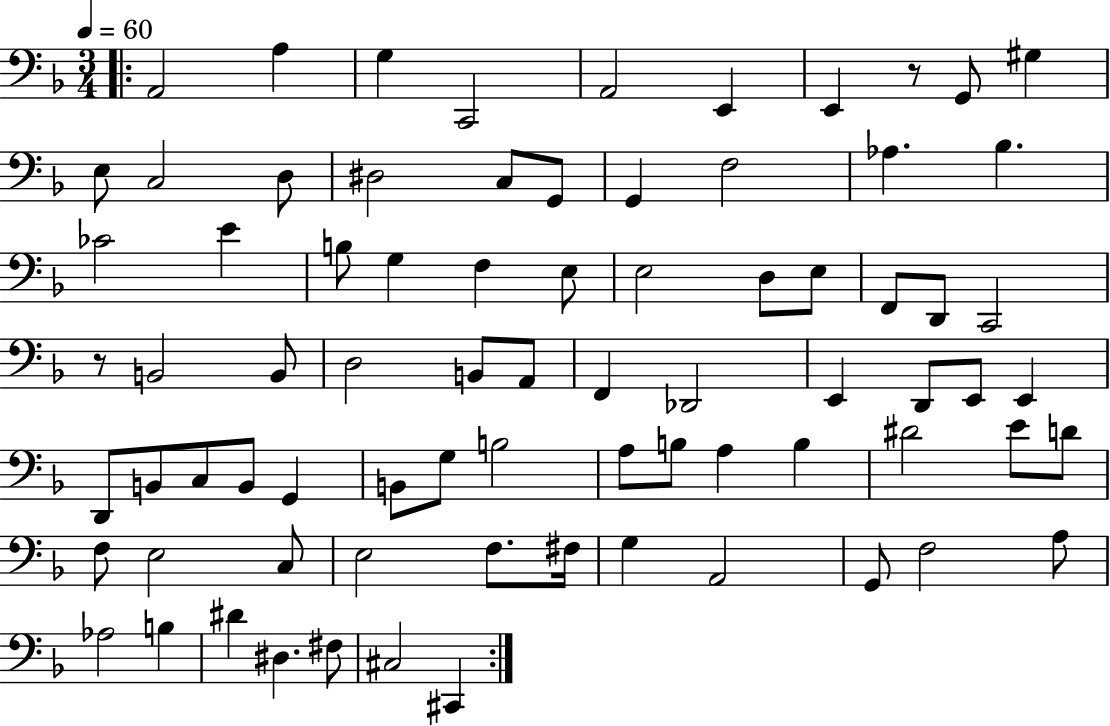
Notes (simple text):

A2/h A3/q G3/q C2/h A2/h E2/q E2/q R/e G2/e G#3/q E3/e C3/h D3/e D#3/h C3/e G2/e G2/q F3/h Ab3/q. Bb3/q. Cb4/h E4/q B3/e G3/q F3/q E3/e E3/h D3/e E3/e F2/e D2/e C2/h R/e B2/h B2/e D3/h B2/e A2/e F2/q Db2/h E2/q D2/e E2/e E2/q D2/e B2/e C3/e B2/e G2/q B2/e G3/e B3/h A3/e B3/e A3/q B3/q D#4/h E4/e D4/e F3/e E3/h C3/e E3/h F3/e. F#3/s G3/q A2/h G2/e F3/h A3/e Ab3/h B3/q D#4/q D#3/q. F#3/e C#3/h C#2/q